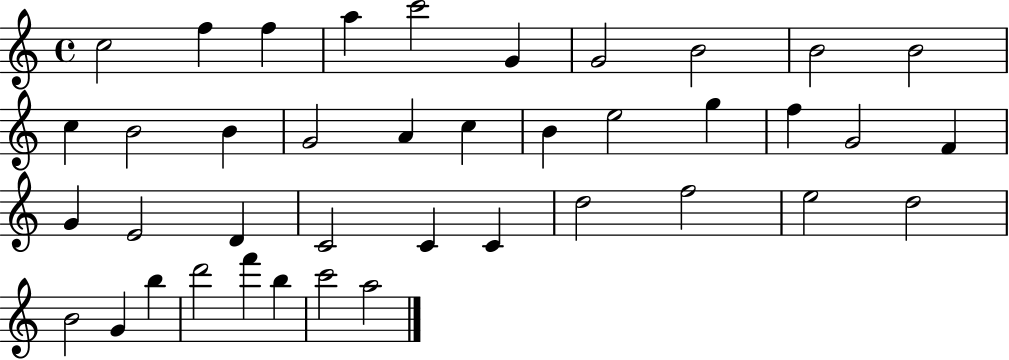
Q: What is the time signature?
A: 4/4